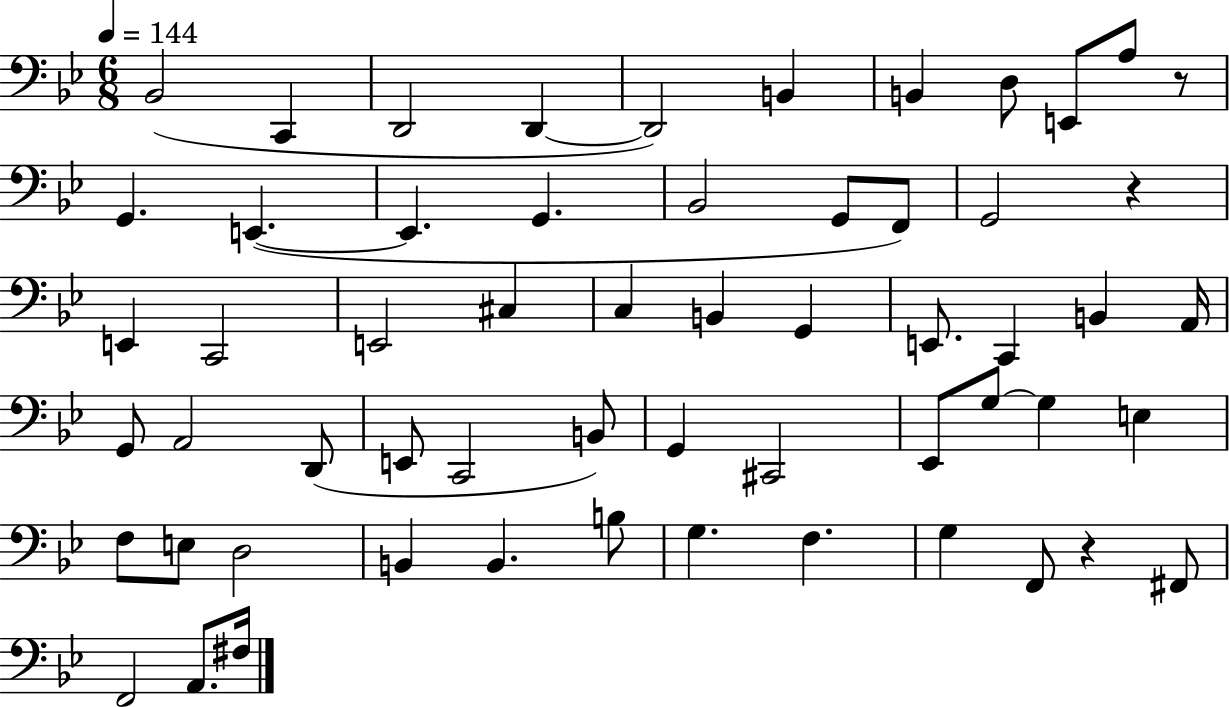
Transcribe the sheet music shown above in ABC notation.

X:1
T:
M:6/8
L:1/8
Q:1/4=144
K:Bb clef=bass
(B,,4 C,,2 | D,,4 D,,2- | D,,4) =B,,2 | =B,,2 D, =E,, A, z |
G,,3 (=E,,3- | =E,,3 G,,3 | B,,4 G,, F,,) | G,,4 z2 |
=E,,2 C,,4 | =E,,4 ^C,2 | C,2 =B,,2 G,,2 | =E,,3/2 C,,2 =B,,2 A,,/2 |
G,, A,,4 (D,, | =E,, C,,4 =B,,) | G,,2 ^C,,4 | E,, G,- G,2 =E,2 |
F, =E, D,4 | =B,,2 =B,,3 =B, | G,3 F,3 | G,2 F,, z2 ^F,, |
F,,4 A,,3/2 ^F,/2 |]